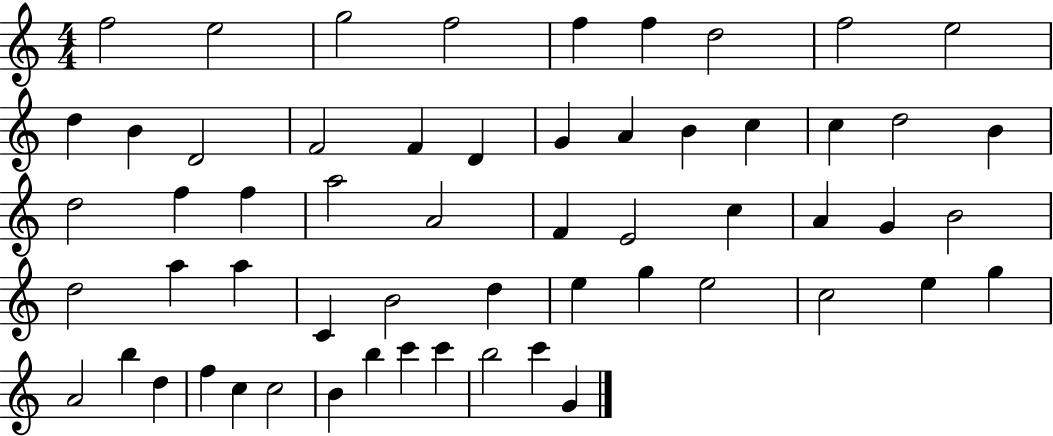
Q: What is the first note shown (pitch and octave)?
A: F5